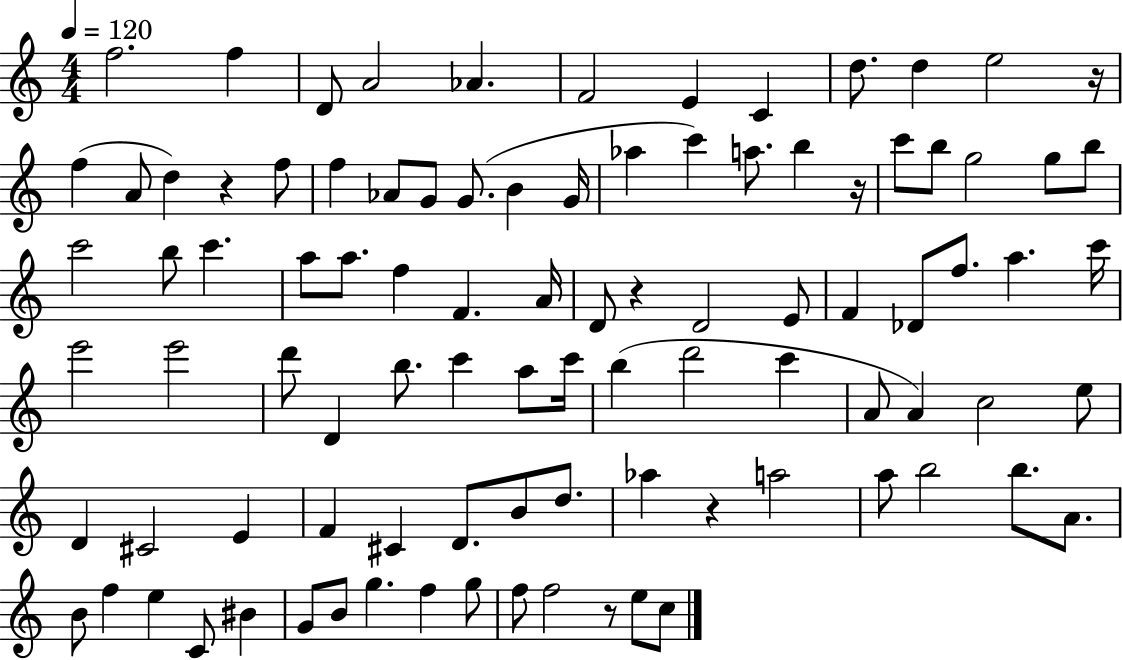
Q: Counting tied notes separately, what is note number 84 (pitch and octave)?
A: F5